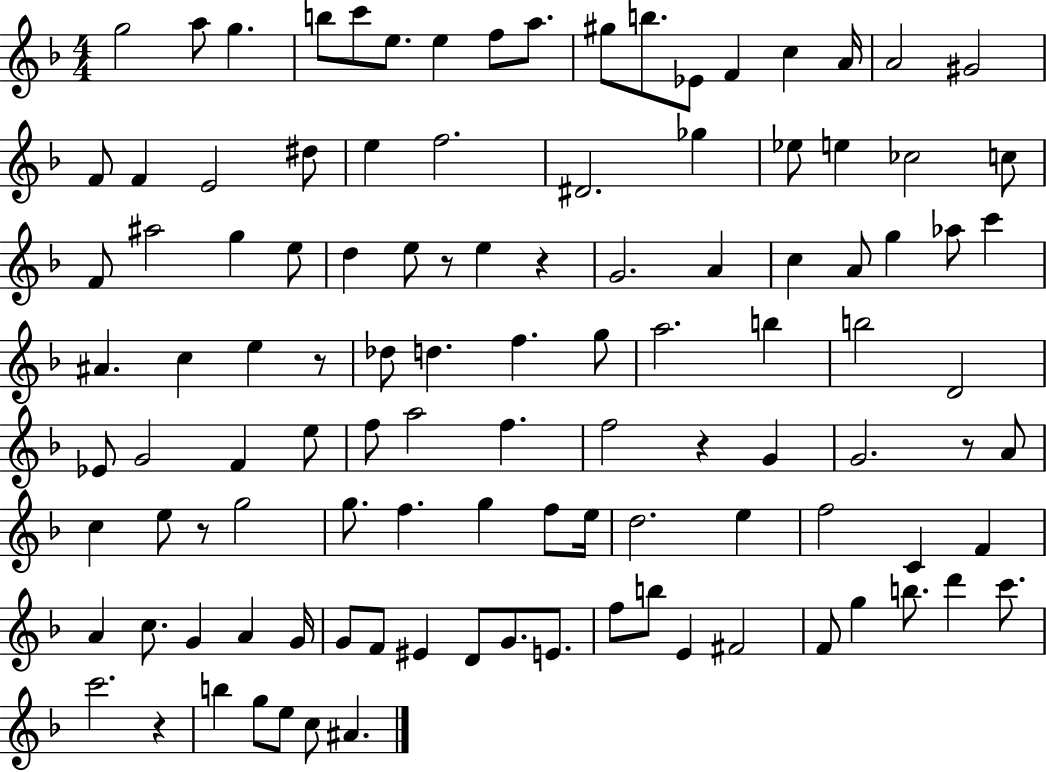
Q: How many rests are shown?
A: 7